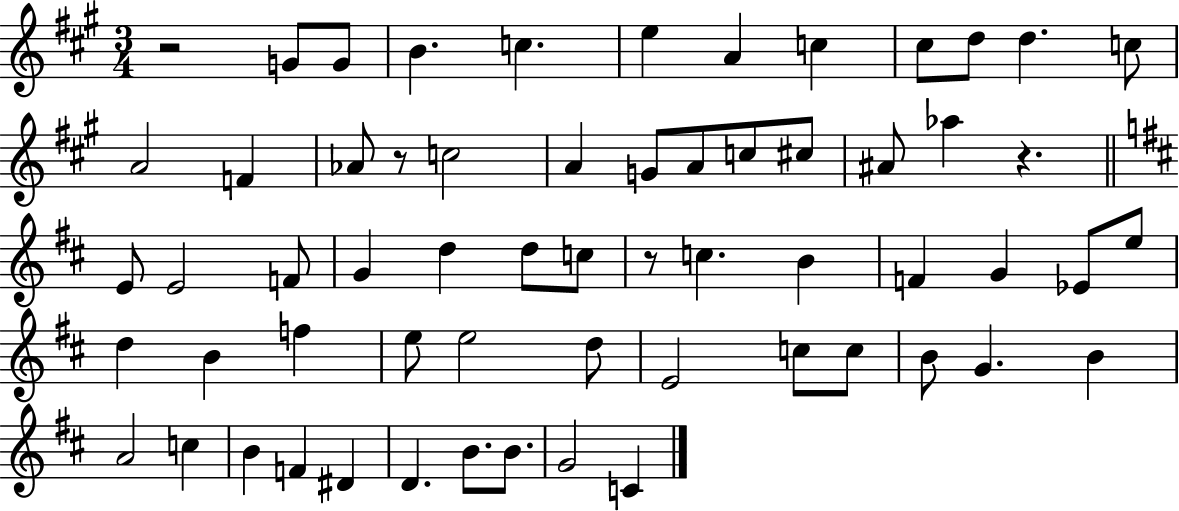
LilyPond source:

{
  \clef treble
  \numericTimeSignature
  \time 3/4
  \key a \major
  r2 g'8 g'8 | b'4. c''4. | e''4 a'4 c''4 | cis''8 d''8 d''4. c''8 | \break a'2 f'4 | aes'8 r8 c''2 | a'4 g'8 a'8 c''8 cis''8 | ais'8 aes''4 r4. | \break \bar "||" \break \key b \minor e'8 e'2 f'8 | g'4 d''4 d''8 c''8 | r8 c''4. b'4 | f'4 g'4 ees'8 e''8 | \break d''4 b'4 f''4 | e''8 e''2 d''8 | e'2 c''8 c''8 | b'8 g'4. b'4 | \break a'2 c''4 | b'4 f'4 dis'4 | d'4. b'8. b'8. | g'2 c'4 | \break \bar "|."
}